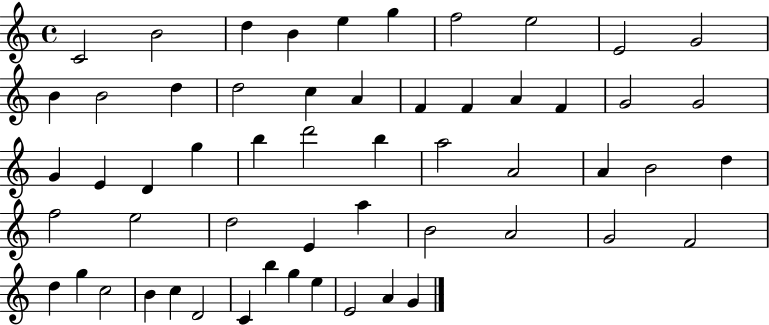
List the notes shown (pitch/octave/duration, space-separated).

C4/h B4/h D5/q B4/q E5/q G5/q F5/h E5/h E4/h G4/h B4/q B4/h D5/q D5/h C5/q A4/q F4/q F4/q A4/q F4/q G4/h G4/h G4/q E4/q D4/q G5/q B5/q D6/h B5/q A5/h A4/h A4/q B4/h D5/q F5/h E5/h D5/h E4/q A5/q B4/h A4/h G4/h F4/h D5/q G5/q C5/h B4/q C5/q D4/h C4/q B5/q G5/q E5/q E4/h A4/q G4/q